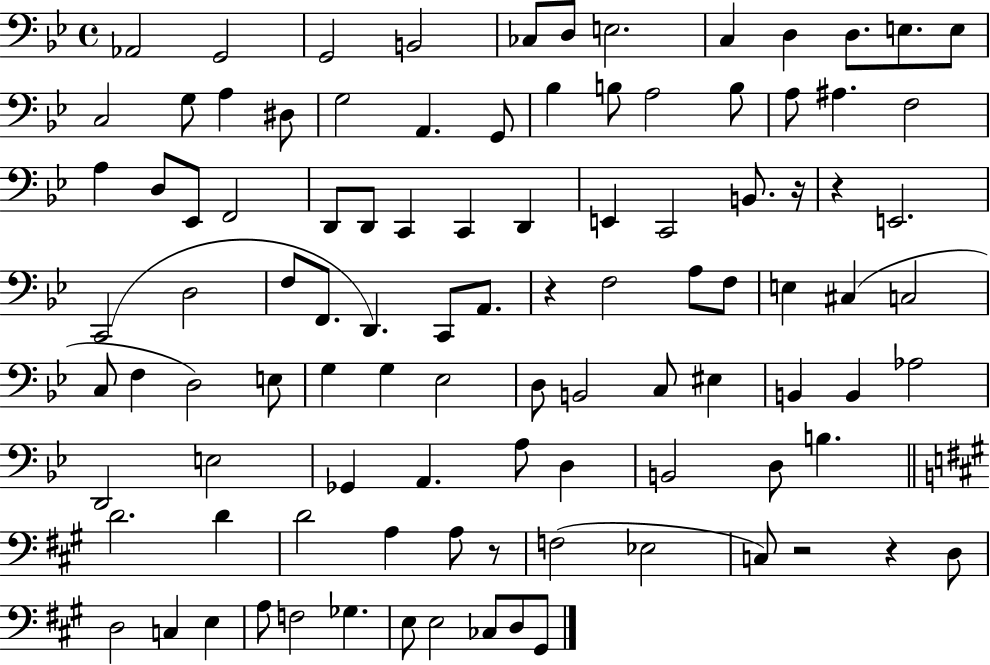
X:1
T:
M:C
L:1/8
K:Bb clef=bass
_A,,4 G,,4 | G,,4 =B,,4 | _C, D, =E,6 | C,2 D,2 D,3/2 =E,3/2 =E, |
C,4 G, A,2 ^D, | G,4 A,,3 G,, | B,2 =B, A,4 =B, | A, ^A,3 F,4 |
A,2 D, E,, F,,4 | D,, D,, C,,2 C,,2 D,,2 | =E,,2 C,,4 =B,,3/2 z/2 | z2 =E,,6 |
(C,,4 D,4 | F, F,,3/2 D,,3) C,, A,,3/2 | z2 F,4 A, F, | =E,2 (^C,2 =C,4 |
C, F,2 D,4) =E, | G,2 G,2 E,4 | D, =B,,4 C, ^E,2 | =B,,2 =B,,2 _A,4 |
D,,4 =E,4 | _G,,2 A,,3 A, D,2 | =B,,4 D, =B,3 ||
K:A clef=bass
D6 D2 | D4 A,2 A, z | (=F,4 _E,4 | =C,) z4 z2 D, |
D,4 =C,2 E,2 | A, =F,4 _G,3 | E, E,4 _C, D, G,, |]